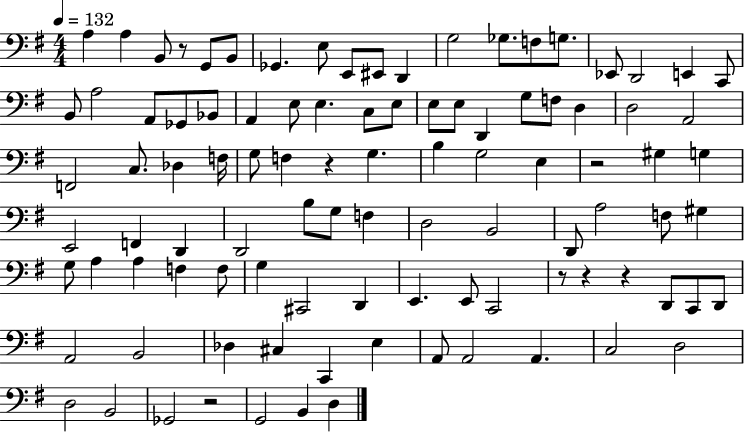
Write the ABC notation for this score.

X:1
T:
M:4/4
L:1/8
Q:1/4=132
K:G clef=bass
A,2 A,2 B,, z G,, B,, | _G,,3 E, E,, ^E,, D,,2 | G,4 _G,3/2 =F, =G,3/2 | _E,, D,,4 =E,,2 C,, |
B,, A,4 A,, _G,, _B,, | A,,2 E, E,3 C, E, | E, E, D,,2 G, =F, D,2 | D,4 A,,4 |
=F,,4 C,3/2 _D,2 =F,/2 | G, =F,2 z2 G,3 | B,2 G,4 E,2 | z4 ^G,2 =G,2 |
E,,4 =F,,2 D,,2 | D,,4 B, G, =F,2 | D,4 B,,4 | D,, A,4 =F, ^G,2 |
G, A,2 A,2 =F,2 =F, | G,2 ^C,,4 D,,2 | E,,3 E,, C,,4 | z z2 z2 D,, C,, D,, |
A,,4 B,,4 | _D,2 ^C,2 =C,,2 E,2 | A,, A,,4 A,,3 | C,4 D,4 |
D,4 B,,4 | _G,,4 z4 | G,,4 B,,2 D,2 |]